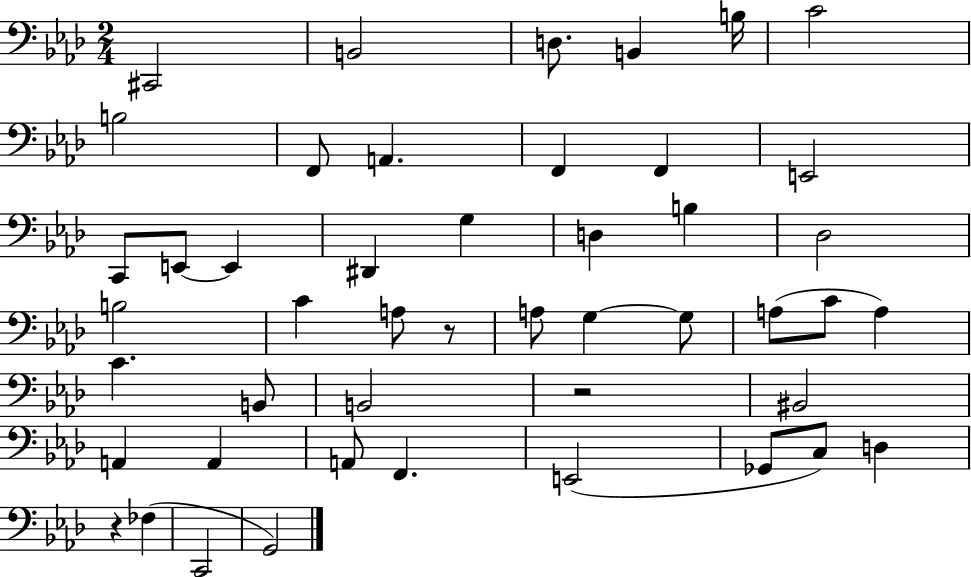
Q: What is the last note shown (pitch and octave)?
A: G2